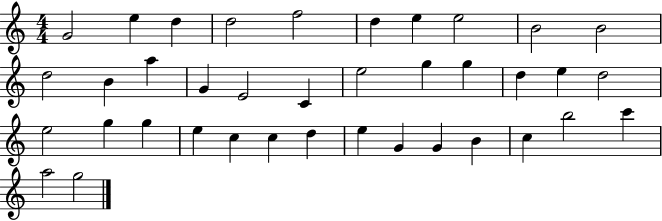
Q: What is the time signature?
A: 4/4